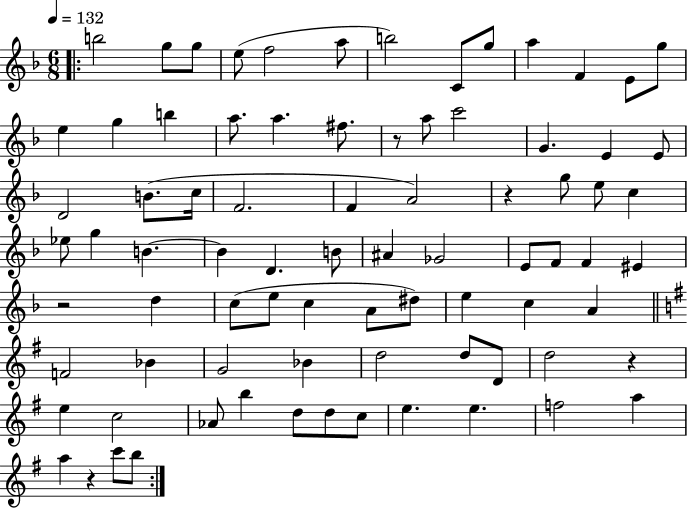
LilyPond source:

{
  \clef treble
  \numericTimeSignature
  \time 6/8
  \key f \major
  \tempo 4 = 132
  \repeat volta 2 { \bar ".|:" b''2 g''8 g''8 | e''8( f''2 a''8 | b''2) c'8 g''8 | a''4 f'4 e'8 g''8 | \break e''4 g''4 b''4 | a''8. a''4. fis''8. | r8 a''8 c'''2 | g'4. e'4 e'8 | \break d'2 b'8.( c''16 | f'2. | f'4 a'2) | r4 g''8 e''8 c''4 | \break ees''8 g''4 b'4.~ | b'4 d'4. b'8 | ais'4 ges'2 | e'8 f'8 f'4 eis'4 | \break r2 d''4 | c''8( e''8 c''4 a'8 dis''8) | e''4 c''4 a'4 | \bar "||" \break \key g \major f'2 bes'4 | g'2 bes'4 | d''2 d''8 d'8 | d''2 r4 | \break e''4 c''2 | aes'8 b''4 d''8 d''8 c''8 | e''4. e''4. | f''2 a''4 | \break a''4 r4 c'''8 b''8 | }
}